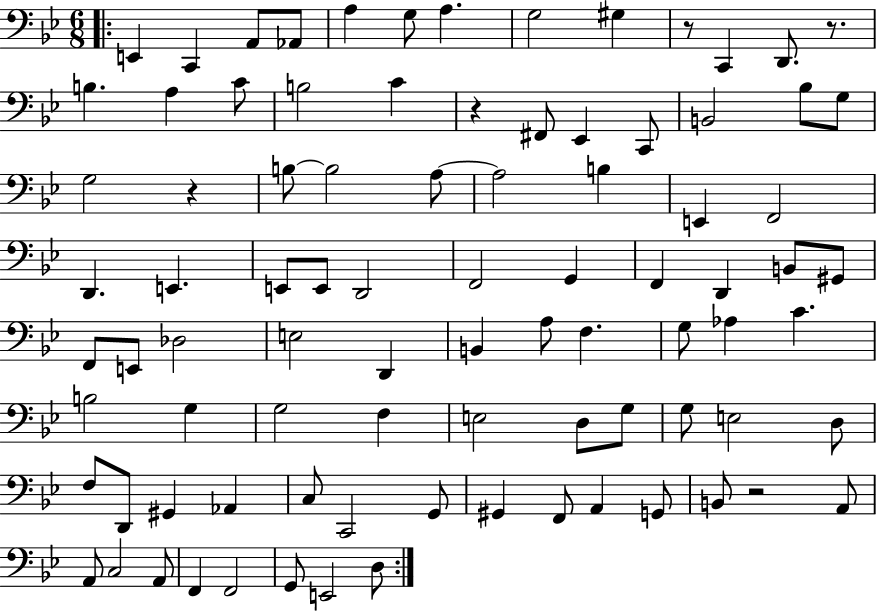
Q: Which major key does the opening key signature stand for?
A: Bb major